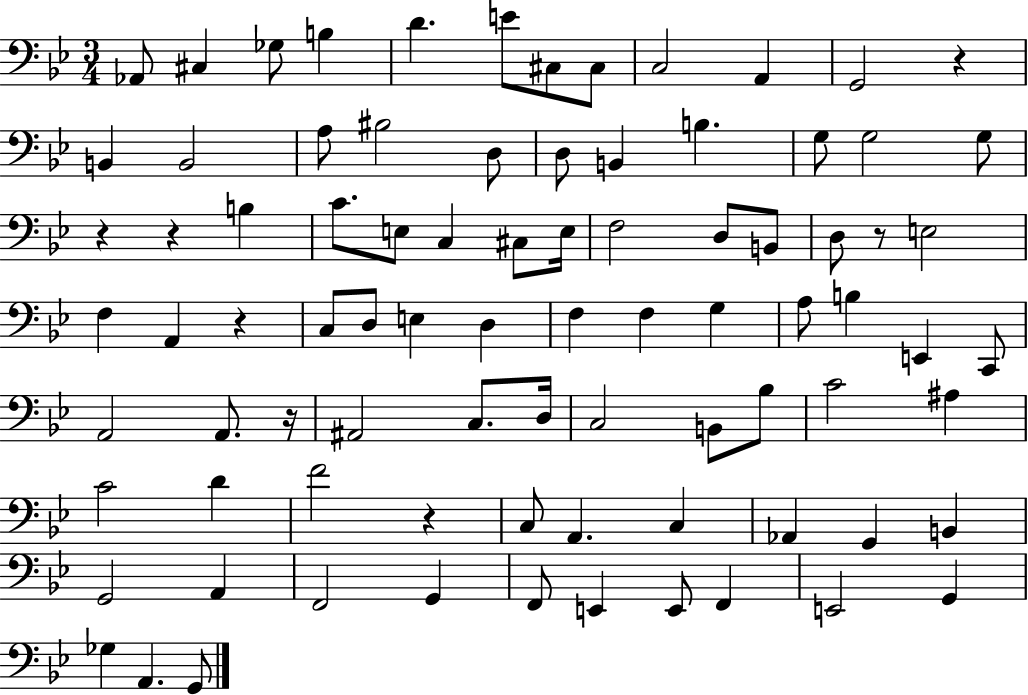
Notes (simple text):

Ab2/e C#3/q Gb3/e B3/q D4/q. E4/e C#3/e C#3/e C3/h A2/q G2/h R/q B2/q B2/h A3/e B#3/h D3/e D3/e B2/q B3/q. G3/e G3/h G3/e R/q R/q B3/q C4/e. E3/e C3/q C#3/e E3/s F3/h D3/e B2/e D3/e R/e E3/h F3/q A2/q R/q C3/e D3/e E3/q D3/q F3/q F3/q G3/q A3/e B3/q E2/q C2/e A2/h A2/e. R/s A#2/h C3/e. D3/s C3/h B2/e Bb3/e C4/h A#3/q C4/h D4/q F4/h R/q C3/e A2/q. C3/q Ab2/q G2/q B2/q G2/h A2/q F2/h G2/q F2/e E2/q E2/e F2/q E2/h G2/q Gb3/q A2/q. G2/e